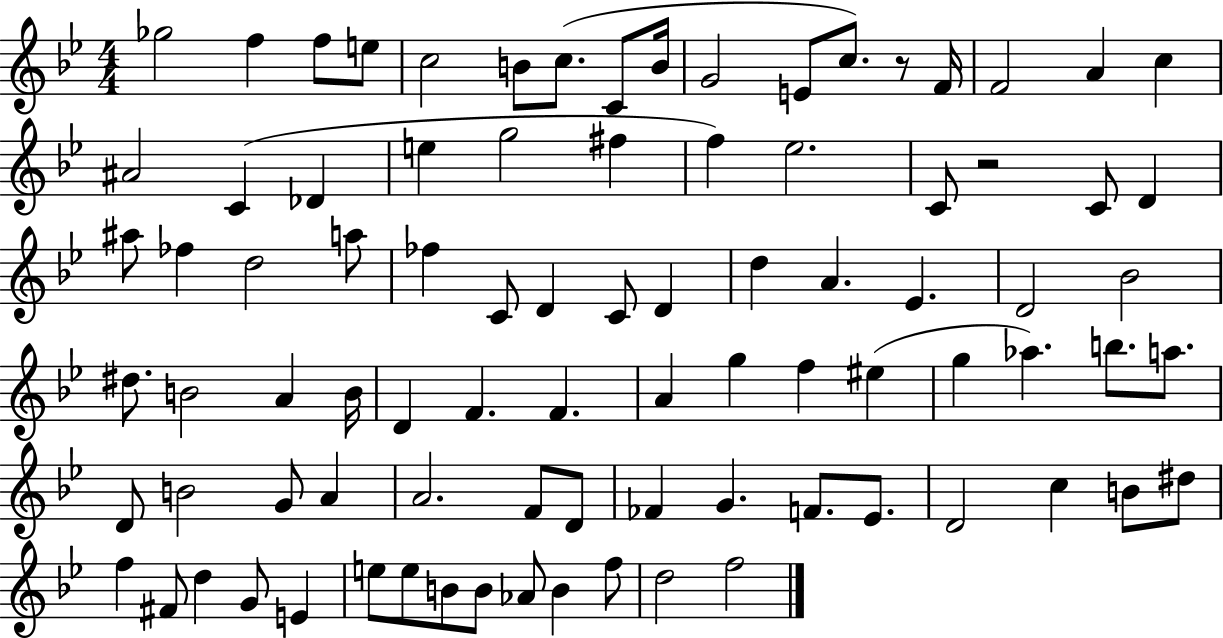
{
  \clef treble
  \numericTimeSignature
  \time 4/4
  \key bes \major
  ges''2 f''4 f''8 e''8 | c''2 b'8 c''8.( c'8 b'16 | g'2 e'8 c''8.) r8 f'16 | f'2 a'4 c''4 | \break ais'2 c'4( des'4 | e''4 g''2 fis''4 | f''4) ees''2. | c'8 r2 c'8 d'4 | \break ais''8 fes''4 d''2 a''8 | fes''4 c'8 d'4 c'8 d'4 | d''4 a'4. ees'4. | d'2 bes'2 | \break dis''8. b'2 a'4 b'16 | d'4 f'4. f'4. | a'4 g''4 f''4 eis''4( | g''4 aes''4.) b''8. a''8. | \break d'8 b'2 g'8 a'4 | a'2. f'8 d'8 | fes'4 g'4. f'8. ees'8. | d'2 c''4 b'8 dis''8 | \break f''4 fis'8 d''4 g'8 e'4 | e''8 e''8 b'8 b'8 aes'8 b'4 f''8 | d''2 f''2 | \bar "|."
}